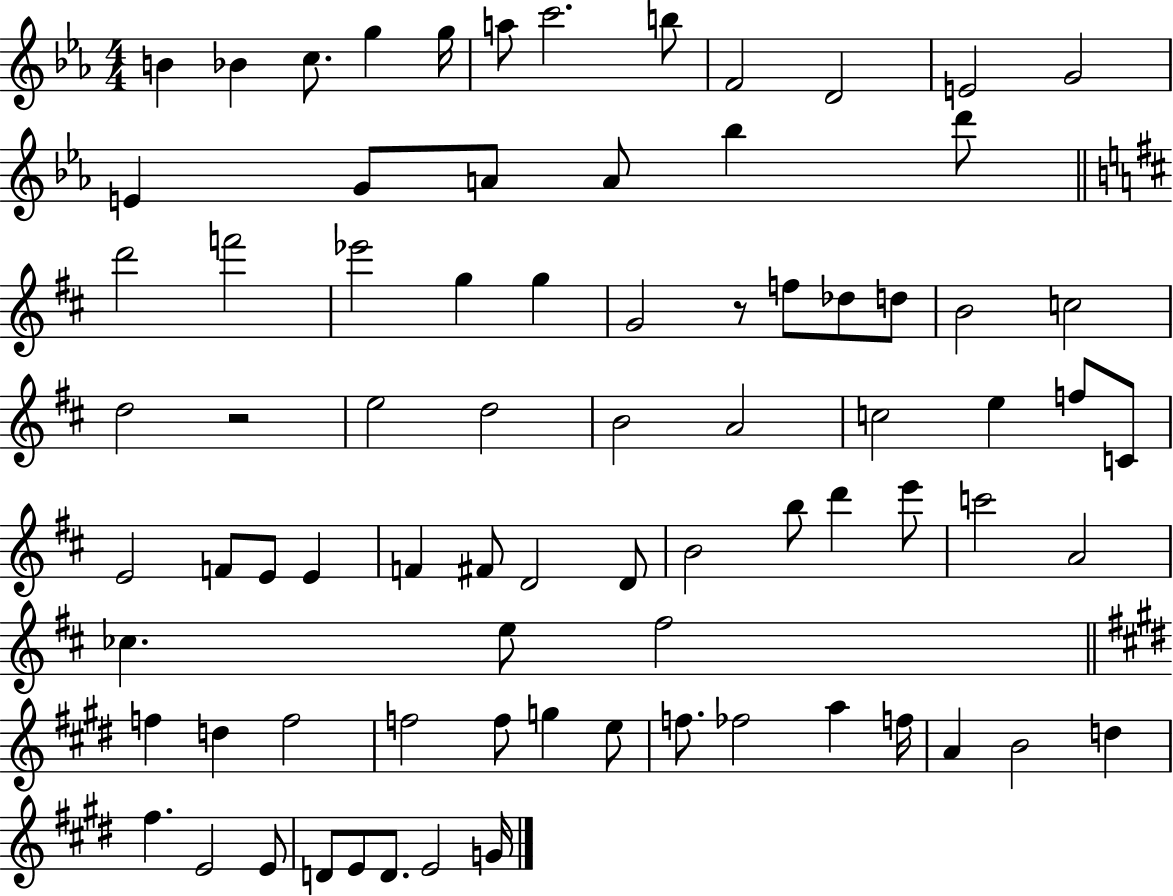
X:1
T:
M:4/4
L:1/8
K:Eb
=B2 _B2 c3/2 g2 g/2 | =a c'6 =b | F4 D4 | =E4 G4 |
=E2 G =A =A b2 d' ||
K:D
d'4 =f'4 | _e'4 g2 g2 | G4 z =f _d =d | B4 =c4 |
d4 z4 | e4 d4 | B4 A4 | =c4 e2 =f =C |
E4 =F E E2 | =F2 ^F D4 D | B4 b d'2 e' | =c'4 A4 |
_c3 e f4 ||
K:E
=f2 =d2 =f4 | =f4 =f =g2 e | =f3/2 _f4 a2 =f/2 | A2 B4 =d2 |
f3 E4 E | =D E =D3/2 E4 =G/2 |]